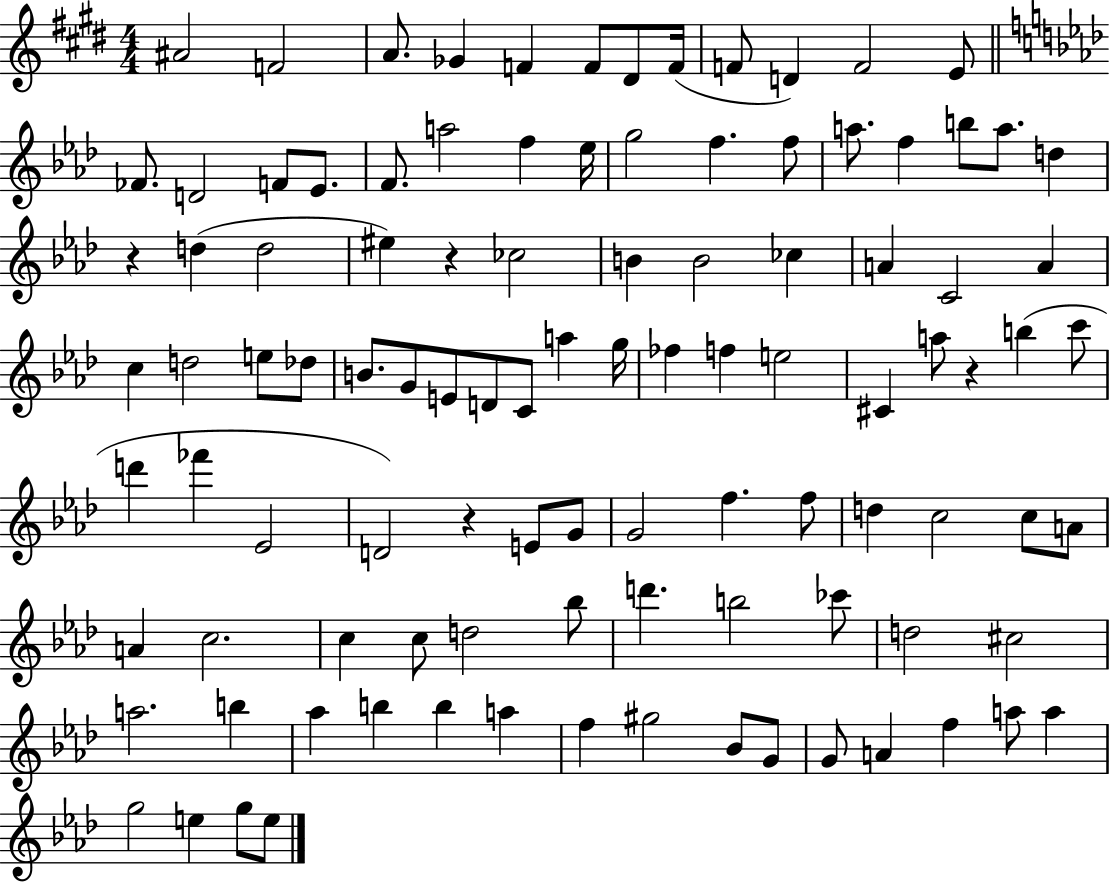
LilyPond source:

{
  \clef treble
  \numericTimeSignature
  \time 4/4
  \key e \major
  ais'2 f'2 | a'8. ges'4 f'4 f'8 dis'8 f'16( | f'8 d'4) f'2 e'8 | \bar "||" \break \key aes \major fes'8. d'2 f'8 ees'8. | f'8. a''2 f''4 ees''16 | g''2 f''4. f''8 | a''8. f''4 b''8 a''8. d''4 | \break r4 d''4( d''2 | eis''4) r4 ces''2 | b'4 b'2 ces''4 | a'4 c'2 a'4 | \break c''4 d''2 e''8 des''8 | b'8. g'8 e'8 d'8 c'8 a''4 g''16 | fes''4 f''4 e''2 | cis'4 a''8 r4 b''4( c'''8 | \break d'''4 fes'''4 ees'2 | d'2) r4 e'8 g'8 | g'2 f''4. f''8 | d''4 c''2 c''8 a'8 | \break a'4 c''2. | c''4 c''8 d''2 bes''8 | d'''4. b''2 ces'''8 | d''2 cis''2 | \break a''2. b''4 | aes''4 b''4 b''4 a''4 | f''4 gis''2 bes'8 g'8 | g'8 a'4 f''4 a''8 a''4 | \break g''2 e''4 g''8 e''8 | \bar "|."
}